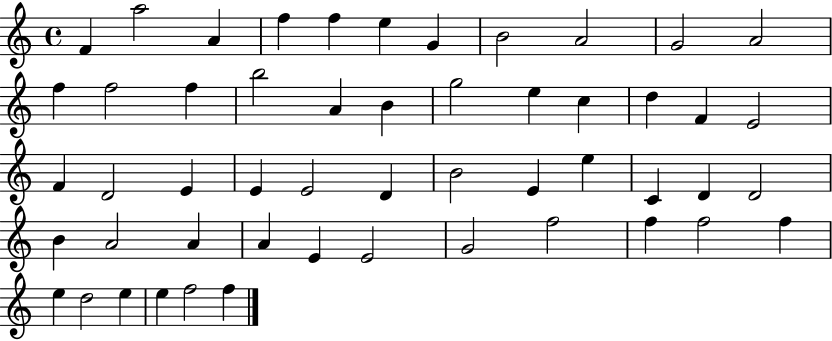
{
  \clef treble
  \time 4/4
  \defaultTimeSignature
  \key c \major
  f'4 a''2 a'4 | f''4 f''4 e''4 g'4 | b'2 a'2 | g'2 a'2 | \break f''4 f''2 f''4 | b''2 a'4 b'4 | g''2 e''4 c''4 | d''4 f'4 e'2 | \break f'4 d'2 e'4 | e'4 e'2 d'4 | b'2 e'4 e''4 | c'4 d'4 d'2 | \break b'4 a'2 a'4 | a'4 e'4 e'2 | g'2 f''2 | f''4 f''2 f''4 | \break e''4 d''2 e''4 | e''4 f''2 f''4 | \bar "|."
}